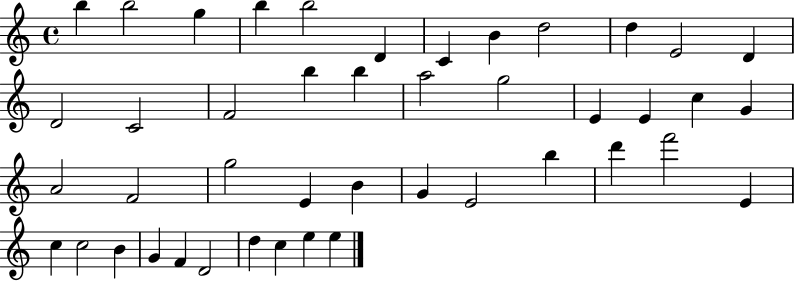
X:1
T:
M:C
L:1/8
K:C
b2 b4 g2 | b2 b4 D2 | C2 B2 d4 | d2 E4 D2 |
D4 C4 | F4 b2 b2 | a4 g4 | E2 E2 c2 G2 |
A4 F4 | g4 E2 B2 | G2 E4 b2 | d'2 f'4 E2 |
c2 c4 B2 | G2 F2 D4 | d2 c2 e2 e2 |]